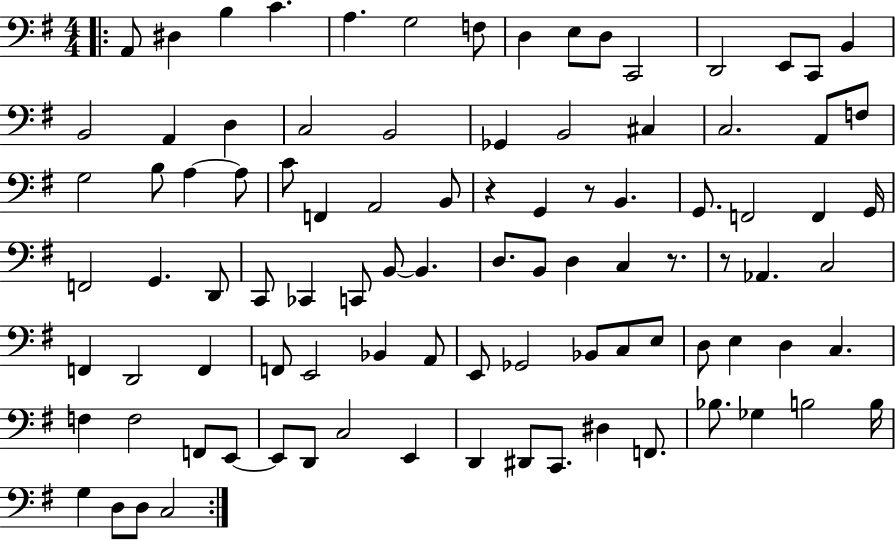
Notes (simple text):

A2/e D#3/q B3/q C4/q. A3/q. G3/h F3/e D3/q E3/e D3/e C2/h D2/h E2/e C2/e B2/q B2/h A2/q D3/q C3/h B2/h Gb2/q B2/h C#3/q C3/h. A2/e F3/e G3/h B3/e A3/q A3/e C4/e F2/q A2/h B2/e R/q G2/q R/e B2/q. G2/e. F2/h F2/q G2/s F2/h G2/q. D2/e C2/e Cb2/q C2/e B2/e B2/q. D3/e. B2/e D3/q C3/q R/e. R/e Ab2/q. C3/h F2/q D2/h F2/q F2/e E2/h Bb2/q A2/e E2/e Gb2/h Bb2/e C3/e E3/e D3/e E3/q D3/q C3/q. F3/q F3/h F2/e E2/e E2/e D2/e C3/h E2/q D2/q D#2/e C2/e. D#3/q F2/e. Bb3/e. Gb3/q B3/h B3/s G3/q D3/e D3/e C3/h